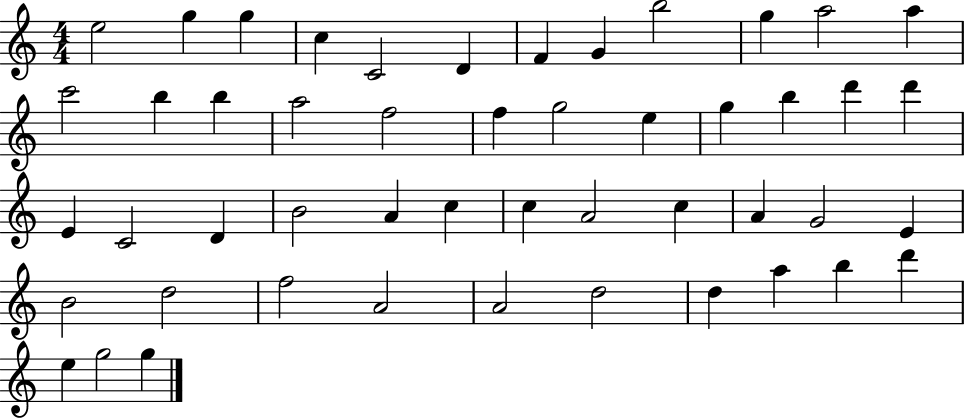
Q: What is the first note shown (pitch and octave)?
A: E5